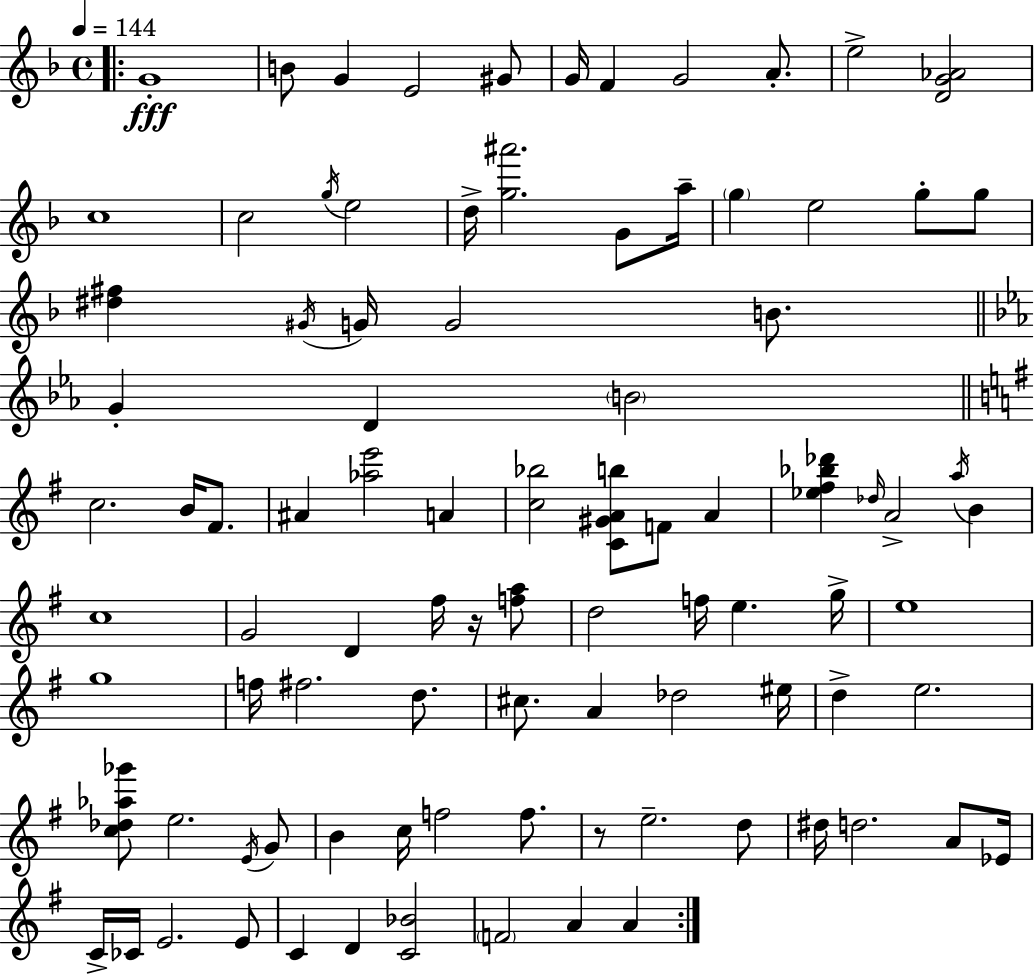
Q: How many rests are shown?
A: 2